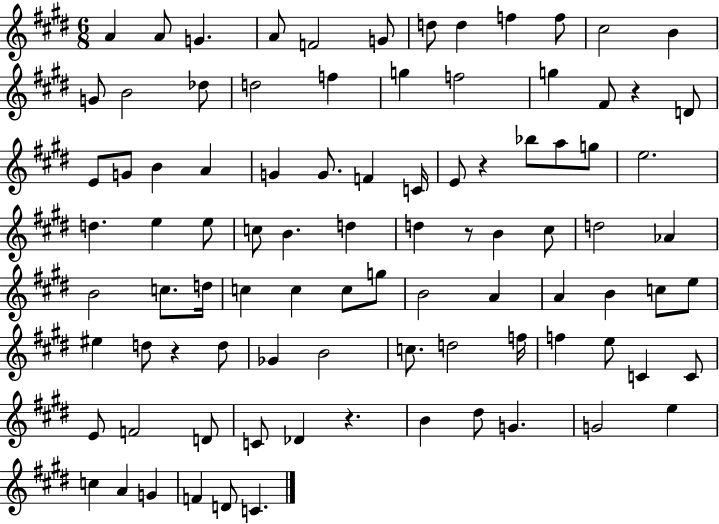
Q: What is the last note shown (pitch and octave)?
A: C4